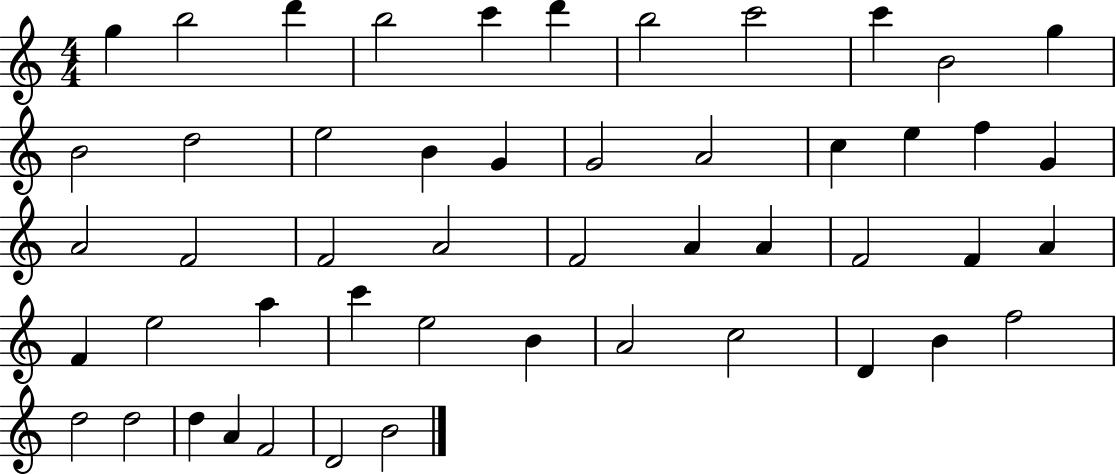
G5/q B5/h D6/q B5/h C6/q D6/q B5/h C6/h C6/q B4/h G5/q B4/h D5/h E5/h B4/q G4/q G4/h A4/h C5/q E5/q F5/q G4/q A4/h F4/h F4/h A4/h F4/h A4/q A4/q F4/h F4/q A4/q F4/q E5/h A5/q C6/q E5/h B4/q A4/h C5/h D4/q B4/q F5/h D5/h D5/h D5/q A4/q F4/h D4/h B4/h